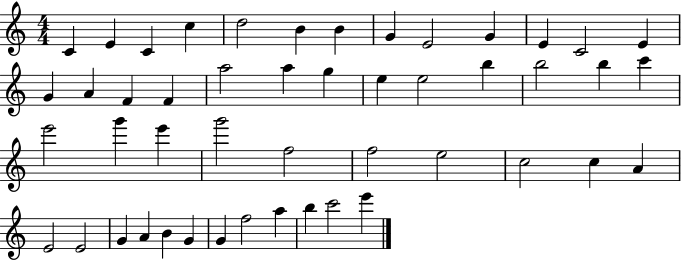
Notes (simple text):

C4/q E4/q C4/q C5/q D5/h B4/q B4/q G4/q E4/h G4/q E4/q C4/h E4/q G4/q A4/q F4/q F4/q A5/h A5/q G5/q E5/q E5/h B5/q B5/h B5/q C6/q E6/h G6/q E6/q G6/h F5/h F5/h E5/h C5/h C5/q A4/q E4/h E4/h G4/q A4/q B4/q G4/q G4/q F5/h A5/q B5/q C6/h E6/q